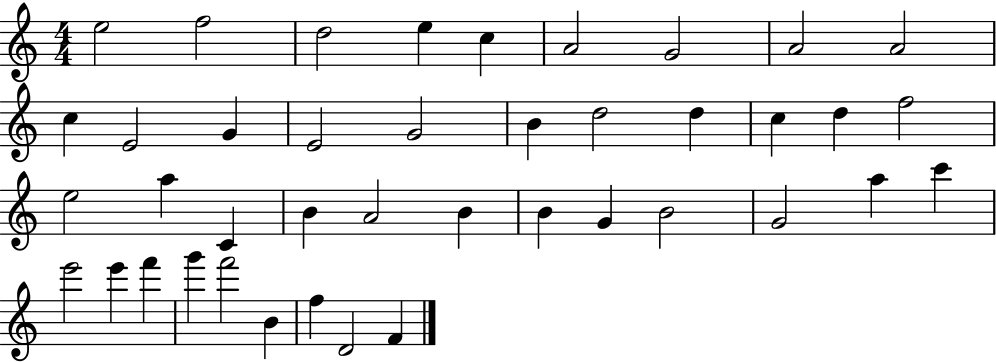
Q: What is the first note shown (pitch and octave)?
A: E5